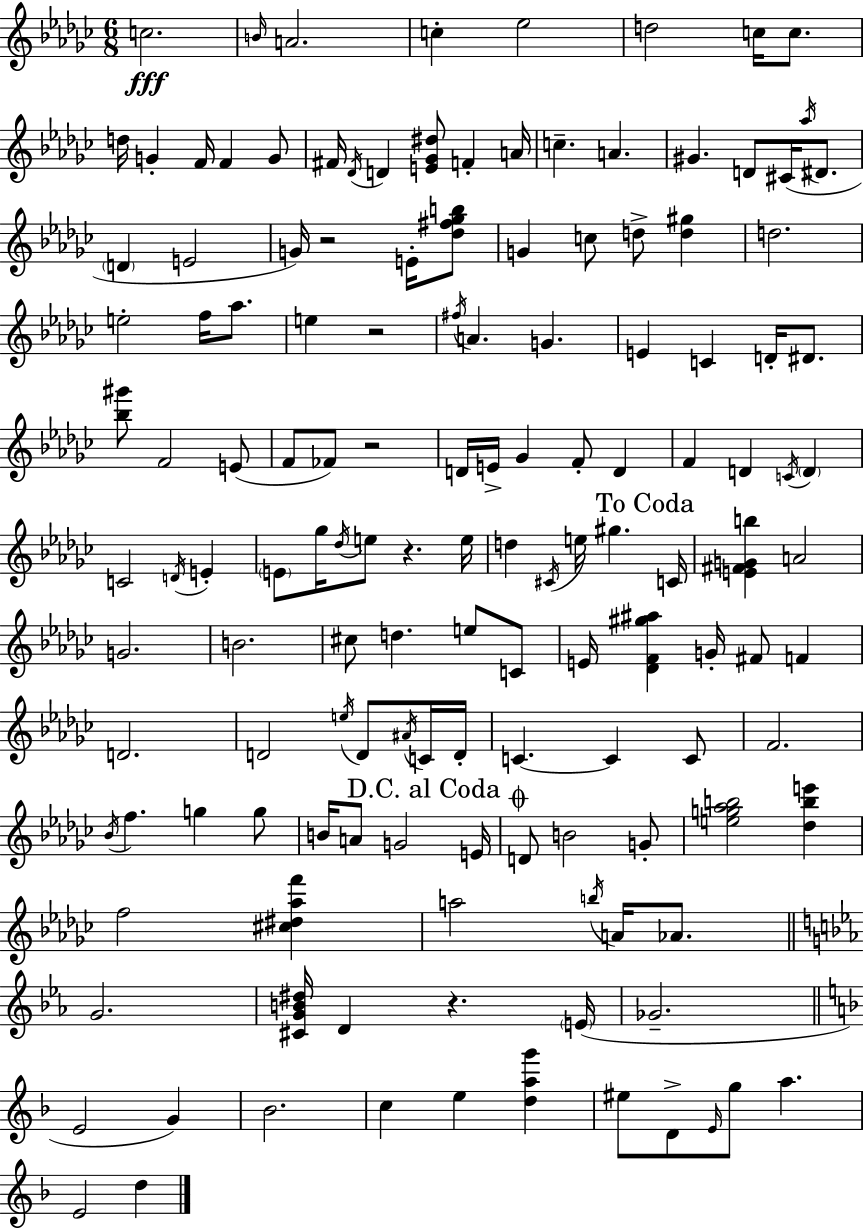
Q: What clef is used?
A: treble